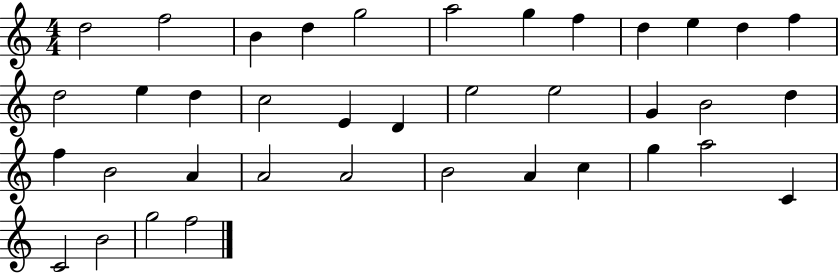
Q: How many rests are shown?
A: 0